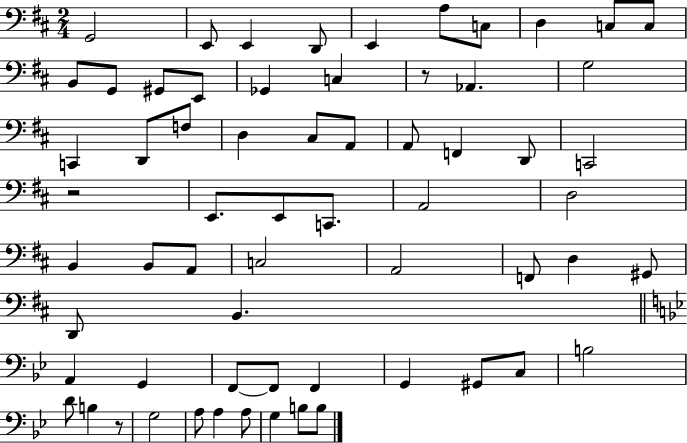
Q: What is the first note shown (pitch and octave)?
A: G2